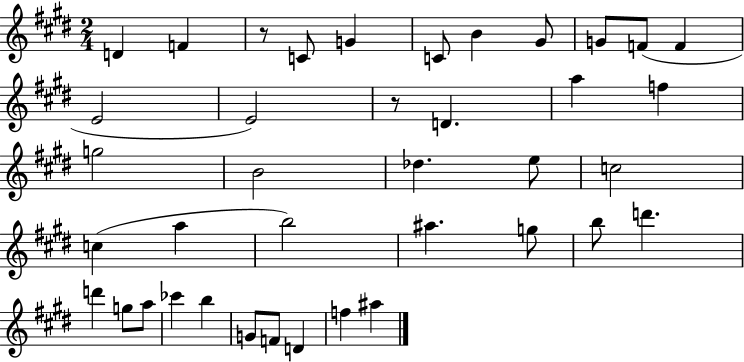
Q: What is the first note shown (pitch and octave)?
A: D4